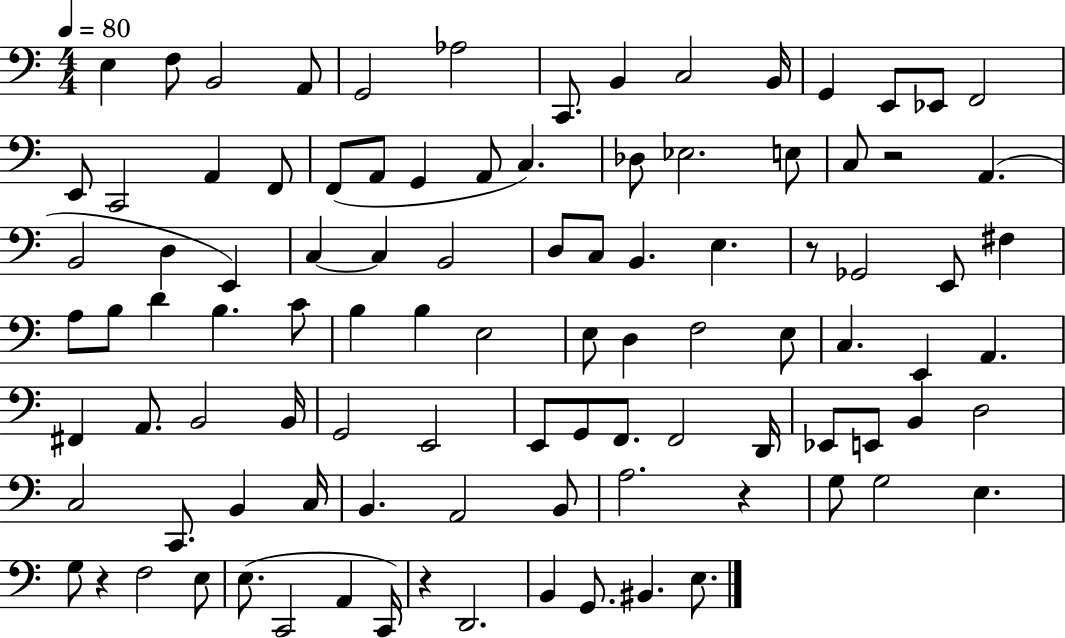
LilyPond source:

{
  \clef bass
  \numericTimeSignature
  \time 4/4
  \key c \major
  \tempo 4 = 80
  e4 f8 b,2 a,8 | g,2 aes2 | c,8. b,4 c2 b,16 | g,4 e,8 ees,8 f,2 | \break e,8 c,2 a,4 f,8 | f,8( a,8 g,4 a,8 c4.) | des8 ees2. e8 | c8 r2 a,4.( | \break b,2 d4 e,4) | c4~ c4 b,2 | d8 c8 b,4. e4. | r8 ges,2 e,8 fis4 | \break a8 b8 d'4 b4. c'8 | b4 b4 e2 | e8 d4 f2 e8 | c4. e,4 a,4. | \break fis,4 a,8. b,2 b,16 | g,2 e,2 | e,8 g,8 f,8. f,2 d,16 | ees,8 e,8 b,4 d2 | \break c2 c,8. b,4 c16 | b,4. a,2 b,8 | a2. r4 | g8 g2 e4. | \break g8 r4 f2 e8 | e8.( c,2 a,4 c,16) | r4 d,2. | b,4 g,8. bis,4. e8. | \break \bar "|."
}